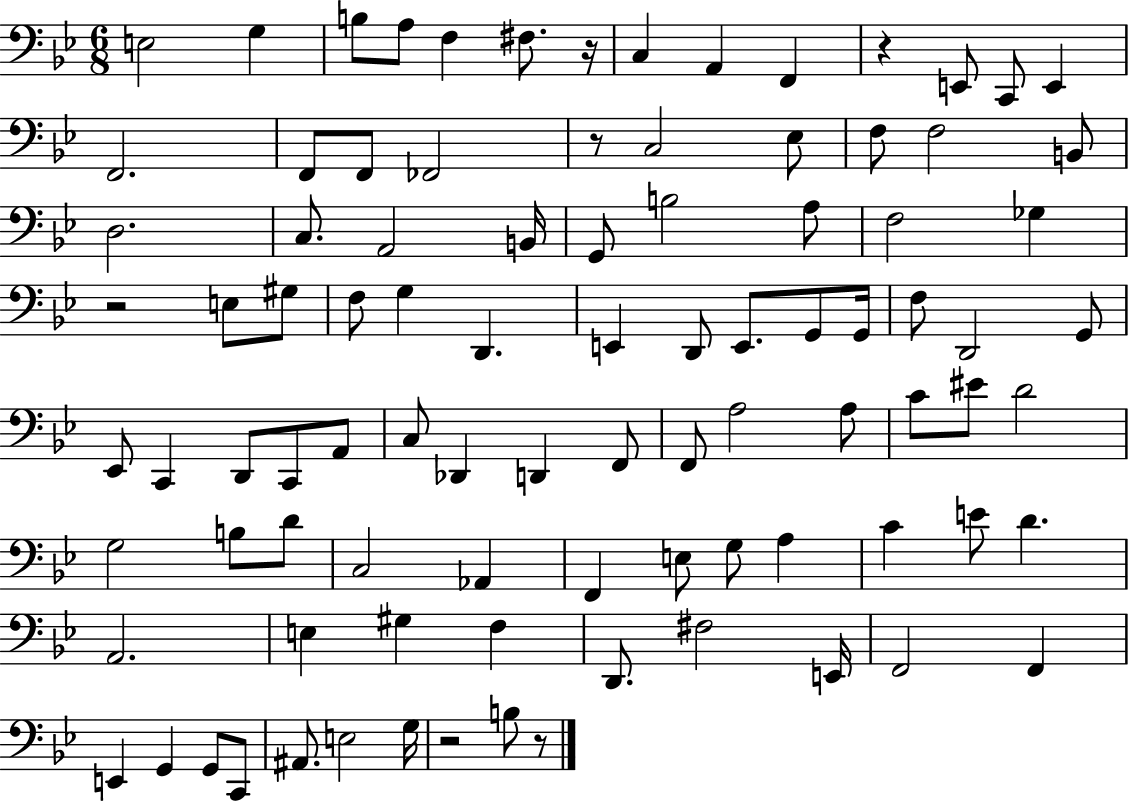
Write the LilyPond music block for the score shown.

{
  \clef bass
  \numericTimeSignature
  \time 6/8
  \key bes \major
  e2 g4 | b8 a8 f4 fis8. r16 | c4 a,4 f,4 | r4 e,8 c,8 e,4 | \break f,2. | f,8 f,8 fes,2 | r8 c2 ees8 | f8 f2 b,8 | \break d2. | c8. a,2 b,16 | g,8 b2 a8 | f2 ges4 | \break r2 e8 gis8 | f8 g4 d,4. | e,4 d,8 e,8. g,8 g,16 | f8 d,2 g,8 | \break ees,8 c,4 d,8 c,8 a,8 | c8 des,4 d,4 f,8 | f,8 a2 a8 | c'8 eis'8 d'2 | \break g2 b8 d'8 | c2 aes,4 | f,4 e8 g8 a4 | c'4 e'8 d'4. | \break a,2. | e4 gis4 f4 | d,8. fis2 e,16 | f,2 f,4 | \break e,4 g,4 g,8 c,8 | ais,8. e2 g16 | r2 b8 r8 | \bar "|."
}